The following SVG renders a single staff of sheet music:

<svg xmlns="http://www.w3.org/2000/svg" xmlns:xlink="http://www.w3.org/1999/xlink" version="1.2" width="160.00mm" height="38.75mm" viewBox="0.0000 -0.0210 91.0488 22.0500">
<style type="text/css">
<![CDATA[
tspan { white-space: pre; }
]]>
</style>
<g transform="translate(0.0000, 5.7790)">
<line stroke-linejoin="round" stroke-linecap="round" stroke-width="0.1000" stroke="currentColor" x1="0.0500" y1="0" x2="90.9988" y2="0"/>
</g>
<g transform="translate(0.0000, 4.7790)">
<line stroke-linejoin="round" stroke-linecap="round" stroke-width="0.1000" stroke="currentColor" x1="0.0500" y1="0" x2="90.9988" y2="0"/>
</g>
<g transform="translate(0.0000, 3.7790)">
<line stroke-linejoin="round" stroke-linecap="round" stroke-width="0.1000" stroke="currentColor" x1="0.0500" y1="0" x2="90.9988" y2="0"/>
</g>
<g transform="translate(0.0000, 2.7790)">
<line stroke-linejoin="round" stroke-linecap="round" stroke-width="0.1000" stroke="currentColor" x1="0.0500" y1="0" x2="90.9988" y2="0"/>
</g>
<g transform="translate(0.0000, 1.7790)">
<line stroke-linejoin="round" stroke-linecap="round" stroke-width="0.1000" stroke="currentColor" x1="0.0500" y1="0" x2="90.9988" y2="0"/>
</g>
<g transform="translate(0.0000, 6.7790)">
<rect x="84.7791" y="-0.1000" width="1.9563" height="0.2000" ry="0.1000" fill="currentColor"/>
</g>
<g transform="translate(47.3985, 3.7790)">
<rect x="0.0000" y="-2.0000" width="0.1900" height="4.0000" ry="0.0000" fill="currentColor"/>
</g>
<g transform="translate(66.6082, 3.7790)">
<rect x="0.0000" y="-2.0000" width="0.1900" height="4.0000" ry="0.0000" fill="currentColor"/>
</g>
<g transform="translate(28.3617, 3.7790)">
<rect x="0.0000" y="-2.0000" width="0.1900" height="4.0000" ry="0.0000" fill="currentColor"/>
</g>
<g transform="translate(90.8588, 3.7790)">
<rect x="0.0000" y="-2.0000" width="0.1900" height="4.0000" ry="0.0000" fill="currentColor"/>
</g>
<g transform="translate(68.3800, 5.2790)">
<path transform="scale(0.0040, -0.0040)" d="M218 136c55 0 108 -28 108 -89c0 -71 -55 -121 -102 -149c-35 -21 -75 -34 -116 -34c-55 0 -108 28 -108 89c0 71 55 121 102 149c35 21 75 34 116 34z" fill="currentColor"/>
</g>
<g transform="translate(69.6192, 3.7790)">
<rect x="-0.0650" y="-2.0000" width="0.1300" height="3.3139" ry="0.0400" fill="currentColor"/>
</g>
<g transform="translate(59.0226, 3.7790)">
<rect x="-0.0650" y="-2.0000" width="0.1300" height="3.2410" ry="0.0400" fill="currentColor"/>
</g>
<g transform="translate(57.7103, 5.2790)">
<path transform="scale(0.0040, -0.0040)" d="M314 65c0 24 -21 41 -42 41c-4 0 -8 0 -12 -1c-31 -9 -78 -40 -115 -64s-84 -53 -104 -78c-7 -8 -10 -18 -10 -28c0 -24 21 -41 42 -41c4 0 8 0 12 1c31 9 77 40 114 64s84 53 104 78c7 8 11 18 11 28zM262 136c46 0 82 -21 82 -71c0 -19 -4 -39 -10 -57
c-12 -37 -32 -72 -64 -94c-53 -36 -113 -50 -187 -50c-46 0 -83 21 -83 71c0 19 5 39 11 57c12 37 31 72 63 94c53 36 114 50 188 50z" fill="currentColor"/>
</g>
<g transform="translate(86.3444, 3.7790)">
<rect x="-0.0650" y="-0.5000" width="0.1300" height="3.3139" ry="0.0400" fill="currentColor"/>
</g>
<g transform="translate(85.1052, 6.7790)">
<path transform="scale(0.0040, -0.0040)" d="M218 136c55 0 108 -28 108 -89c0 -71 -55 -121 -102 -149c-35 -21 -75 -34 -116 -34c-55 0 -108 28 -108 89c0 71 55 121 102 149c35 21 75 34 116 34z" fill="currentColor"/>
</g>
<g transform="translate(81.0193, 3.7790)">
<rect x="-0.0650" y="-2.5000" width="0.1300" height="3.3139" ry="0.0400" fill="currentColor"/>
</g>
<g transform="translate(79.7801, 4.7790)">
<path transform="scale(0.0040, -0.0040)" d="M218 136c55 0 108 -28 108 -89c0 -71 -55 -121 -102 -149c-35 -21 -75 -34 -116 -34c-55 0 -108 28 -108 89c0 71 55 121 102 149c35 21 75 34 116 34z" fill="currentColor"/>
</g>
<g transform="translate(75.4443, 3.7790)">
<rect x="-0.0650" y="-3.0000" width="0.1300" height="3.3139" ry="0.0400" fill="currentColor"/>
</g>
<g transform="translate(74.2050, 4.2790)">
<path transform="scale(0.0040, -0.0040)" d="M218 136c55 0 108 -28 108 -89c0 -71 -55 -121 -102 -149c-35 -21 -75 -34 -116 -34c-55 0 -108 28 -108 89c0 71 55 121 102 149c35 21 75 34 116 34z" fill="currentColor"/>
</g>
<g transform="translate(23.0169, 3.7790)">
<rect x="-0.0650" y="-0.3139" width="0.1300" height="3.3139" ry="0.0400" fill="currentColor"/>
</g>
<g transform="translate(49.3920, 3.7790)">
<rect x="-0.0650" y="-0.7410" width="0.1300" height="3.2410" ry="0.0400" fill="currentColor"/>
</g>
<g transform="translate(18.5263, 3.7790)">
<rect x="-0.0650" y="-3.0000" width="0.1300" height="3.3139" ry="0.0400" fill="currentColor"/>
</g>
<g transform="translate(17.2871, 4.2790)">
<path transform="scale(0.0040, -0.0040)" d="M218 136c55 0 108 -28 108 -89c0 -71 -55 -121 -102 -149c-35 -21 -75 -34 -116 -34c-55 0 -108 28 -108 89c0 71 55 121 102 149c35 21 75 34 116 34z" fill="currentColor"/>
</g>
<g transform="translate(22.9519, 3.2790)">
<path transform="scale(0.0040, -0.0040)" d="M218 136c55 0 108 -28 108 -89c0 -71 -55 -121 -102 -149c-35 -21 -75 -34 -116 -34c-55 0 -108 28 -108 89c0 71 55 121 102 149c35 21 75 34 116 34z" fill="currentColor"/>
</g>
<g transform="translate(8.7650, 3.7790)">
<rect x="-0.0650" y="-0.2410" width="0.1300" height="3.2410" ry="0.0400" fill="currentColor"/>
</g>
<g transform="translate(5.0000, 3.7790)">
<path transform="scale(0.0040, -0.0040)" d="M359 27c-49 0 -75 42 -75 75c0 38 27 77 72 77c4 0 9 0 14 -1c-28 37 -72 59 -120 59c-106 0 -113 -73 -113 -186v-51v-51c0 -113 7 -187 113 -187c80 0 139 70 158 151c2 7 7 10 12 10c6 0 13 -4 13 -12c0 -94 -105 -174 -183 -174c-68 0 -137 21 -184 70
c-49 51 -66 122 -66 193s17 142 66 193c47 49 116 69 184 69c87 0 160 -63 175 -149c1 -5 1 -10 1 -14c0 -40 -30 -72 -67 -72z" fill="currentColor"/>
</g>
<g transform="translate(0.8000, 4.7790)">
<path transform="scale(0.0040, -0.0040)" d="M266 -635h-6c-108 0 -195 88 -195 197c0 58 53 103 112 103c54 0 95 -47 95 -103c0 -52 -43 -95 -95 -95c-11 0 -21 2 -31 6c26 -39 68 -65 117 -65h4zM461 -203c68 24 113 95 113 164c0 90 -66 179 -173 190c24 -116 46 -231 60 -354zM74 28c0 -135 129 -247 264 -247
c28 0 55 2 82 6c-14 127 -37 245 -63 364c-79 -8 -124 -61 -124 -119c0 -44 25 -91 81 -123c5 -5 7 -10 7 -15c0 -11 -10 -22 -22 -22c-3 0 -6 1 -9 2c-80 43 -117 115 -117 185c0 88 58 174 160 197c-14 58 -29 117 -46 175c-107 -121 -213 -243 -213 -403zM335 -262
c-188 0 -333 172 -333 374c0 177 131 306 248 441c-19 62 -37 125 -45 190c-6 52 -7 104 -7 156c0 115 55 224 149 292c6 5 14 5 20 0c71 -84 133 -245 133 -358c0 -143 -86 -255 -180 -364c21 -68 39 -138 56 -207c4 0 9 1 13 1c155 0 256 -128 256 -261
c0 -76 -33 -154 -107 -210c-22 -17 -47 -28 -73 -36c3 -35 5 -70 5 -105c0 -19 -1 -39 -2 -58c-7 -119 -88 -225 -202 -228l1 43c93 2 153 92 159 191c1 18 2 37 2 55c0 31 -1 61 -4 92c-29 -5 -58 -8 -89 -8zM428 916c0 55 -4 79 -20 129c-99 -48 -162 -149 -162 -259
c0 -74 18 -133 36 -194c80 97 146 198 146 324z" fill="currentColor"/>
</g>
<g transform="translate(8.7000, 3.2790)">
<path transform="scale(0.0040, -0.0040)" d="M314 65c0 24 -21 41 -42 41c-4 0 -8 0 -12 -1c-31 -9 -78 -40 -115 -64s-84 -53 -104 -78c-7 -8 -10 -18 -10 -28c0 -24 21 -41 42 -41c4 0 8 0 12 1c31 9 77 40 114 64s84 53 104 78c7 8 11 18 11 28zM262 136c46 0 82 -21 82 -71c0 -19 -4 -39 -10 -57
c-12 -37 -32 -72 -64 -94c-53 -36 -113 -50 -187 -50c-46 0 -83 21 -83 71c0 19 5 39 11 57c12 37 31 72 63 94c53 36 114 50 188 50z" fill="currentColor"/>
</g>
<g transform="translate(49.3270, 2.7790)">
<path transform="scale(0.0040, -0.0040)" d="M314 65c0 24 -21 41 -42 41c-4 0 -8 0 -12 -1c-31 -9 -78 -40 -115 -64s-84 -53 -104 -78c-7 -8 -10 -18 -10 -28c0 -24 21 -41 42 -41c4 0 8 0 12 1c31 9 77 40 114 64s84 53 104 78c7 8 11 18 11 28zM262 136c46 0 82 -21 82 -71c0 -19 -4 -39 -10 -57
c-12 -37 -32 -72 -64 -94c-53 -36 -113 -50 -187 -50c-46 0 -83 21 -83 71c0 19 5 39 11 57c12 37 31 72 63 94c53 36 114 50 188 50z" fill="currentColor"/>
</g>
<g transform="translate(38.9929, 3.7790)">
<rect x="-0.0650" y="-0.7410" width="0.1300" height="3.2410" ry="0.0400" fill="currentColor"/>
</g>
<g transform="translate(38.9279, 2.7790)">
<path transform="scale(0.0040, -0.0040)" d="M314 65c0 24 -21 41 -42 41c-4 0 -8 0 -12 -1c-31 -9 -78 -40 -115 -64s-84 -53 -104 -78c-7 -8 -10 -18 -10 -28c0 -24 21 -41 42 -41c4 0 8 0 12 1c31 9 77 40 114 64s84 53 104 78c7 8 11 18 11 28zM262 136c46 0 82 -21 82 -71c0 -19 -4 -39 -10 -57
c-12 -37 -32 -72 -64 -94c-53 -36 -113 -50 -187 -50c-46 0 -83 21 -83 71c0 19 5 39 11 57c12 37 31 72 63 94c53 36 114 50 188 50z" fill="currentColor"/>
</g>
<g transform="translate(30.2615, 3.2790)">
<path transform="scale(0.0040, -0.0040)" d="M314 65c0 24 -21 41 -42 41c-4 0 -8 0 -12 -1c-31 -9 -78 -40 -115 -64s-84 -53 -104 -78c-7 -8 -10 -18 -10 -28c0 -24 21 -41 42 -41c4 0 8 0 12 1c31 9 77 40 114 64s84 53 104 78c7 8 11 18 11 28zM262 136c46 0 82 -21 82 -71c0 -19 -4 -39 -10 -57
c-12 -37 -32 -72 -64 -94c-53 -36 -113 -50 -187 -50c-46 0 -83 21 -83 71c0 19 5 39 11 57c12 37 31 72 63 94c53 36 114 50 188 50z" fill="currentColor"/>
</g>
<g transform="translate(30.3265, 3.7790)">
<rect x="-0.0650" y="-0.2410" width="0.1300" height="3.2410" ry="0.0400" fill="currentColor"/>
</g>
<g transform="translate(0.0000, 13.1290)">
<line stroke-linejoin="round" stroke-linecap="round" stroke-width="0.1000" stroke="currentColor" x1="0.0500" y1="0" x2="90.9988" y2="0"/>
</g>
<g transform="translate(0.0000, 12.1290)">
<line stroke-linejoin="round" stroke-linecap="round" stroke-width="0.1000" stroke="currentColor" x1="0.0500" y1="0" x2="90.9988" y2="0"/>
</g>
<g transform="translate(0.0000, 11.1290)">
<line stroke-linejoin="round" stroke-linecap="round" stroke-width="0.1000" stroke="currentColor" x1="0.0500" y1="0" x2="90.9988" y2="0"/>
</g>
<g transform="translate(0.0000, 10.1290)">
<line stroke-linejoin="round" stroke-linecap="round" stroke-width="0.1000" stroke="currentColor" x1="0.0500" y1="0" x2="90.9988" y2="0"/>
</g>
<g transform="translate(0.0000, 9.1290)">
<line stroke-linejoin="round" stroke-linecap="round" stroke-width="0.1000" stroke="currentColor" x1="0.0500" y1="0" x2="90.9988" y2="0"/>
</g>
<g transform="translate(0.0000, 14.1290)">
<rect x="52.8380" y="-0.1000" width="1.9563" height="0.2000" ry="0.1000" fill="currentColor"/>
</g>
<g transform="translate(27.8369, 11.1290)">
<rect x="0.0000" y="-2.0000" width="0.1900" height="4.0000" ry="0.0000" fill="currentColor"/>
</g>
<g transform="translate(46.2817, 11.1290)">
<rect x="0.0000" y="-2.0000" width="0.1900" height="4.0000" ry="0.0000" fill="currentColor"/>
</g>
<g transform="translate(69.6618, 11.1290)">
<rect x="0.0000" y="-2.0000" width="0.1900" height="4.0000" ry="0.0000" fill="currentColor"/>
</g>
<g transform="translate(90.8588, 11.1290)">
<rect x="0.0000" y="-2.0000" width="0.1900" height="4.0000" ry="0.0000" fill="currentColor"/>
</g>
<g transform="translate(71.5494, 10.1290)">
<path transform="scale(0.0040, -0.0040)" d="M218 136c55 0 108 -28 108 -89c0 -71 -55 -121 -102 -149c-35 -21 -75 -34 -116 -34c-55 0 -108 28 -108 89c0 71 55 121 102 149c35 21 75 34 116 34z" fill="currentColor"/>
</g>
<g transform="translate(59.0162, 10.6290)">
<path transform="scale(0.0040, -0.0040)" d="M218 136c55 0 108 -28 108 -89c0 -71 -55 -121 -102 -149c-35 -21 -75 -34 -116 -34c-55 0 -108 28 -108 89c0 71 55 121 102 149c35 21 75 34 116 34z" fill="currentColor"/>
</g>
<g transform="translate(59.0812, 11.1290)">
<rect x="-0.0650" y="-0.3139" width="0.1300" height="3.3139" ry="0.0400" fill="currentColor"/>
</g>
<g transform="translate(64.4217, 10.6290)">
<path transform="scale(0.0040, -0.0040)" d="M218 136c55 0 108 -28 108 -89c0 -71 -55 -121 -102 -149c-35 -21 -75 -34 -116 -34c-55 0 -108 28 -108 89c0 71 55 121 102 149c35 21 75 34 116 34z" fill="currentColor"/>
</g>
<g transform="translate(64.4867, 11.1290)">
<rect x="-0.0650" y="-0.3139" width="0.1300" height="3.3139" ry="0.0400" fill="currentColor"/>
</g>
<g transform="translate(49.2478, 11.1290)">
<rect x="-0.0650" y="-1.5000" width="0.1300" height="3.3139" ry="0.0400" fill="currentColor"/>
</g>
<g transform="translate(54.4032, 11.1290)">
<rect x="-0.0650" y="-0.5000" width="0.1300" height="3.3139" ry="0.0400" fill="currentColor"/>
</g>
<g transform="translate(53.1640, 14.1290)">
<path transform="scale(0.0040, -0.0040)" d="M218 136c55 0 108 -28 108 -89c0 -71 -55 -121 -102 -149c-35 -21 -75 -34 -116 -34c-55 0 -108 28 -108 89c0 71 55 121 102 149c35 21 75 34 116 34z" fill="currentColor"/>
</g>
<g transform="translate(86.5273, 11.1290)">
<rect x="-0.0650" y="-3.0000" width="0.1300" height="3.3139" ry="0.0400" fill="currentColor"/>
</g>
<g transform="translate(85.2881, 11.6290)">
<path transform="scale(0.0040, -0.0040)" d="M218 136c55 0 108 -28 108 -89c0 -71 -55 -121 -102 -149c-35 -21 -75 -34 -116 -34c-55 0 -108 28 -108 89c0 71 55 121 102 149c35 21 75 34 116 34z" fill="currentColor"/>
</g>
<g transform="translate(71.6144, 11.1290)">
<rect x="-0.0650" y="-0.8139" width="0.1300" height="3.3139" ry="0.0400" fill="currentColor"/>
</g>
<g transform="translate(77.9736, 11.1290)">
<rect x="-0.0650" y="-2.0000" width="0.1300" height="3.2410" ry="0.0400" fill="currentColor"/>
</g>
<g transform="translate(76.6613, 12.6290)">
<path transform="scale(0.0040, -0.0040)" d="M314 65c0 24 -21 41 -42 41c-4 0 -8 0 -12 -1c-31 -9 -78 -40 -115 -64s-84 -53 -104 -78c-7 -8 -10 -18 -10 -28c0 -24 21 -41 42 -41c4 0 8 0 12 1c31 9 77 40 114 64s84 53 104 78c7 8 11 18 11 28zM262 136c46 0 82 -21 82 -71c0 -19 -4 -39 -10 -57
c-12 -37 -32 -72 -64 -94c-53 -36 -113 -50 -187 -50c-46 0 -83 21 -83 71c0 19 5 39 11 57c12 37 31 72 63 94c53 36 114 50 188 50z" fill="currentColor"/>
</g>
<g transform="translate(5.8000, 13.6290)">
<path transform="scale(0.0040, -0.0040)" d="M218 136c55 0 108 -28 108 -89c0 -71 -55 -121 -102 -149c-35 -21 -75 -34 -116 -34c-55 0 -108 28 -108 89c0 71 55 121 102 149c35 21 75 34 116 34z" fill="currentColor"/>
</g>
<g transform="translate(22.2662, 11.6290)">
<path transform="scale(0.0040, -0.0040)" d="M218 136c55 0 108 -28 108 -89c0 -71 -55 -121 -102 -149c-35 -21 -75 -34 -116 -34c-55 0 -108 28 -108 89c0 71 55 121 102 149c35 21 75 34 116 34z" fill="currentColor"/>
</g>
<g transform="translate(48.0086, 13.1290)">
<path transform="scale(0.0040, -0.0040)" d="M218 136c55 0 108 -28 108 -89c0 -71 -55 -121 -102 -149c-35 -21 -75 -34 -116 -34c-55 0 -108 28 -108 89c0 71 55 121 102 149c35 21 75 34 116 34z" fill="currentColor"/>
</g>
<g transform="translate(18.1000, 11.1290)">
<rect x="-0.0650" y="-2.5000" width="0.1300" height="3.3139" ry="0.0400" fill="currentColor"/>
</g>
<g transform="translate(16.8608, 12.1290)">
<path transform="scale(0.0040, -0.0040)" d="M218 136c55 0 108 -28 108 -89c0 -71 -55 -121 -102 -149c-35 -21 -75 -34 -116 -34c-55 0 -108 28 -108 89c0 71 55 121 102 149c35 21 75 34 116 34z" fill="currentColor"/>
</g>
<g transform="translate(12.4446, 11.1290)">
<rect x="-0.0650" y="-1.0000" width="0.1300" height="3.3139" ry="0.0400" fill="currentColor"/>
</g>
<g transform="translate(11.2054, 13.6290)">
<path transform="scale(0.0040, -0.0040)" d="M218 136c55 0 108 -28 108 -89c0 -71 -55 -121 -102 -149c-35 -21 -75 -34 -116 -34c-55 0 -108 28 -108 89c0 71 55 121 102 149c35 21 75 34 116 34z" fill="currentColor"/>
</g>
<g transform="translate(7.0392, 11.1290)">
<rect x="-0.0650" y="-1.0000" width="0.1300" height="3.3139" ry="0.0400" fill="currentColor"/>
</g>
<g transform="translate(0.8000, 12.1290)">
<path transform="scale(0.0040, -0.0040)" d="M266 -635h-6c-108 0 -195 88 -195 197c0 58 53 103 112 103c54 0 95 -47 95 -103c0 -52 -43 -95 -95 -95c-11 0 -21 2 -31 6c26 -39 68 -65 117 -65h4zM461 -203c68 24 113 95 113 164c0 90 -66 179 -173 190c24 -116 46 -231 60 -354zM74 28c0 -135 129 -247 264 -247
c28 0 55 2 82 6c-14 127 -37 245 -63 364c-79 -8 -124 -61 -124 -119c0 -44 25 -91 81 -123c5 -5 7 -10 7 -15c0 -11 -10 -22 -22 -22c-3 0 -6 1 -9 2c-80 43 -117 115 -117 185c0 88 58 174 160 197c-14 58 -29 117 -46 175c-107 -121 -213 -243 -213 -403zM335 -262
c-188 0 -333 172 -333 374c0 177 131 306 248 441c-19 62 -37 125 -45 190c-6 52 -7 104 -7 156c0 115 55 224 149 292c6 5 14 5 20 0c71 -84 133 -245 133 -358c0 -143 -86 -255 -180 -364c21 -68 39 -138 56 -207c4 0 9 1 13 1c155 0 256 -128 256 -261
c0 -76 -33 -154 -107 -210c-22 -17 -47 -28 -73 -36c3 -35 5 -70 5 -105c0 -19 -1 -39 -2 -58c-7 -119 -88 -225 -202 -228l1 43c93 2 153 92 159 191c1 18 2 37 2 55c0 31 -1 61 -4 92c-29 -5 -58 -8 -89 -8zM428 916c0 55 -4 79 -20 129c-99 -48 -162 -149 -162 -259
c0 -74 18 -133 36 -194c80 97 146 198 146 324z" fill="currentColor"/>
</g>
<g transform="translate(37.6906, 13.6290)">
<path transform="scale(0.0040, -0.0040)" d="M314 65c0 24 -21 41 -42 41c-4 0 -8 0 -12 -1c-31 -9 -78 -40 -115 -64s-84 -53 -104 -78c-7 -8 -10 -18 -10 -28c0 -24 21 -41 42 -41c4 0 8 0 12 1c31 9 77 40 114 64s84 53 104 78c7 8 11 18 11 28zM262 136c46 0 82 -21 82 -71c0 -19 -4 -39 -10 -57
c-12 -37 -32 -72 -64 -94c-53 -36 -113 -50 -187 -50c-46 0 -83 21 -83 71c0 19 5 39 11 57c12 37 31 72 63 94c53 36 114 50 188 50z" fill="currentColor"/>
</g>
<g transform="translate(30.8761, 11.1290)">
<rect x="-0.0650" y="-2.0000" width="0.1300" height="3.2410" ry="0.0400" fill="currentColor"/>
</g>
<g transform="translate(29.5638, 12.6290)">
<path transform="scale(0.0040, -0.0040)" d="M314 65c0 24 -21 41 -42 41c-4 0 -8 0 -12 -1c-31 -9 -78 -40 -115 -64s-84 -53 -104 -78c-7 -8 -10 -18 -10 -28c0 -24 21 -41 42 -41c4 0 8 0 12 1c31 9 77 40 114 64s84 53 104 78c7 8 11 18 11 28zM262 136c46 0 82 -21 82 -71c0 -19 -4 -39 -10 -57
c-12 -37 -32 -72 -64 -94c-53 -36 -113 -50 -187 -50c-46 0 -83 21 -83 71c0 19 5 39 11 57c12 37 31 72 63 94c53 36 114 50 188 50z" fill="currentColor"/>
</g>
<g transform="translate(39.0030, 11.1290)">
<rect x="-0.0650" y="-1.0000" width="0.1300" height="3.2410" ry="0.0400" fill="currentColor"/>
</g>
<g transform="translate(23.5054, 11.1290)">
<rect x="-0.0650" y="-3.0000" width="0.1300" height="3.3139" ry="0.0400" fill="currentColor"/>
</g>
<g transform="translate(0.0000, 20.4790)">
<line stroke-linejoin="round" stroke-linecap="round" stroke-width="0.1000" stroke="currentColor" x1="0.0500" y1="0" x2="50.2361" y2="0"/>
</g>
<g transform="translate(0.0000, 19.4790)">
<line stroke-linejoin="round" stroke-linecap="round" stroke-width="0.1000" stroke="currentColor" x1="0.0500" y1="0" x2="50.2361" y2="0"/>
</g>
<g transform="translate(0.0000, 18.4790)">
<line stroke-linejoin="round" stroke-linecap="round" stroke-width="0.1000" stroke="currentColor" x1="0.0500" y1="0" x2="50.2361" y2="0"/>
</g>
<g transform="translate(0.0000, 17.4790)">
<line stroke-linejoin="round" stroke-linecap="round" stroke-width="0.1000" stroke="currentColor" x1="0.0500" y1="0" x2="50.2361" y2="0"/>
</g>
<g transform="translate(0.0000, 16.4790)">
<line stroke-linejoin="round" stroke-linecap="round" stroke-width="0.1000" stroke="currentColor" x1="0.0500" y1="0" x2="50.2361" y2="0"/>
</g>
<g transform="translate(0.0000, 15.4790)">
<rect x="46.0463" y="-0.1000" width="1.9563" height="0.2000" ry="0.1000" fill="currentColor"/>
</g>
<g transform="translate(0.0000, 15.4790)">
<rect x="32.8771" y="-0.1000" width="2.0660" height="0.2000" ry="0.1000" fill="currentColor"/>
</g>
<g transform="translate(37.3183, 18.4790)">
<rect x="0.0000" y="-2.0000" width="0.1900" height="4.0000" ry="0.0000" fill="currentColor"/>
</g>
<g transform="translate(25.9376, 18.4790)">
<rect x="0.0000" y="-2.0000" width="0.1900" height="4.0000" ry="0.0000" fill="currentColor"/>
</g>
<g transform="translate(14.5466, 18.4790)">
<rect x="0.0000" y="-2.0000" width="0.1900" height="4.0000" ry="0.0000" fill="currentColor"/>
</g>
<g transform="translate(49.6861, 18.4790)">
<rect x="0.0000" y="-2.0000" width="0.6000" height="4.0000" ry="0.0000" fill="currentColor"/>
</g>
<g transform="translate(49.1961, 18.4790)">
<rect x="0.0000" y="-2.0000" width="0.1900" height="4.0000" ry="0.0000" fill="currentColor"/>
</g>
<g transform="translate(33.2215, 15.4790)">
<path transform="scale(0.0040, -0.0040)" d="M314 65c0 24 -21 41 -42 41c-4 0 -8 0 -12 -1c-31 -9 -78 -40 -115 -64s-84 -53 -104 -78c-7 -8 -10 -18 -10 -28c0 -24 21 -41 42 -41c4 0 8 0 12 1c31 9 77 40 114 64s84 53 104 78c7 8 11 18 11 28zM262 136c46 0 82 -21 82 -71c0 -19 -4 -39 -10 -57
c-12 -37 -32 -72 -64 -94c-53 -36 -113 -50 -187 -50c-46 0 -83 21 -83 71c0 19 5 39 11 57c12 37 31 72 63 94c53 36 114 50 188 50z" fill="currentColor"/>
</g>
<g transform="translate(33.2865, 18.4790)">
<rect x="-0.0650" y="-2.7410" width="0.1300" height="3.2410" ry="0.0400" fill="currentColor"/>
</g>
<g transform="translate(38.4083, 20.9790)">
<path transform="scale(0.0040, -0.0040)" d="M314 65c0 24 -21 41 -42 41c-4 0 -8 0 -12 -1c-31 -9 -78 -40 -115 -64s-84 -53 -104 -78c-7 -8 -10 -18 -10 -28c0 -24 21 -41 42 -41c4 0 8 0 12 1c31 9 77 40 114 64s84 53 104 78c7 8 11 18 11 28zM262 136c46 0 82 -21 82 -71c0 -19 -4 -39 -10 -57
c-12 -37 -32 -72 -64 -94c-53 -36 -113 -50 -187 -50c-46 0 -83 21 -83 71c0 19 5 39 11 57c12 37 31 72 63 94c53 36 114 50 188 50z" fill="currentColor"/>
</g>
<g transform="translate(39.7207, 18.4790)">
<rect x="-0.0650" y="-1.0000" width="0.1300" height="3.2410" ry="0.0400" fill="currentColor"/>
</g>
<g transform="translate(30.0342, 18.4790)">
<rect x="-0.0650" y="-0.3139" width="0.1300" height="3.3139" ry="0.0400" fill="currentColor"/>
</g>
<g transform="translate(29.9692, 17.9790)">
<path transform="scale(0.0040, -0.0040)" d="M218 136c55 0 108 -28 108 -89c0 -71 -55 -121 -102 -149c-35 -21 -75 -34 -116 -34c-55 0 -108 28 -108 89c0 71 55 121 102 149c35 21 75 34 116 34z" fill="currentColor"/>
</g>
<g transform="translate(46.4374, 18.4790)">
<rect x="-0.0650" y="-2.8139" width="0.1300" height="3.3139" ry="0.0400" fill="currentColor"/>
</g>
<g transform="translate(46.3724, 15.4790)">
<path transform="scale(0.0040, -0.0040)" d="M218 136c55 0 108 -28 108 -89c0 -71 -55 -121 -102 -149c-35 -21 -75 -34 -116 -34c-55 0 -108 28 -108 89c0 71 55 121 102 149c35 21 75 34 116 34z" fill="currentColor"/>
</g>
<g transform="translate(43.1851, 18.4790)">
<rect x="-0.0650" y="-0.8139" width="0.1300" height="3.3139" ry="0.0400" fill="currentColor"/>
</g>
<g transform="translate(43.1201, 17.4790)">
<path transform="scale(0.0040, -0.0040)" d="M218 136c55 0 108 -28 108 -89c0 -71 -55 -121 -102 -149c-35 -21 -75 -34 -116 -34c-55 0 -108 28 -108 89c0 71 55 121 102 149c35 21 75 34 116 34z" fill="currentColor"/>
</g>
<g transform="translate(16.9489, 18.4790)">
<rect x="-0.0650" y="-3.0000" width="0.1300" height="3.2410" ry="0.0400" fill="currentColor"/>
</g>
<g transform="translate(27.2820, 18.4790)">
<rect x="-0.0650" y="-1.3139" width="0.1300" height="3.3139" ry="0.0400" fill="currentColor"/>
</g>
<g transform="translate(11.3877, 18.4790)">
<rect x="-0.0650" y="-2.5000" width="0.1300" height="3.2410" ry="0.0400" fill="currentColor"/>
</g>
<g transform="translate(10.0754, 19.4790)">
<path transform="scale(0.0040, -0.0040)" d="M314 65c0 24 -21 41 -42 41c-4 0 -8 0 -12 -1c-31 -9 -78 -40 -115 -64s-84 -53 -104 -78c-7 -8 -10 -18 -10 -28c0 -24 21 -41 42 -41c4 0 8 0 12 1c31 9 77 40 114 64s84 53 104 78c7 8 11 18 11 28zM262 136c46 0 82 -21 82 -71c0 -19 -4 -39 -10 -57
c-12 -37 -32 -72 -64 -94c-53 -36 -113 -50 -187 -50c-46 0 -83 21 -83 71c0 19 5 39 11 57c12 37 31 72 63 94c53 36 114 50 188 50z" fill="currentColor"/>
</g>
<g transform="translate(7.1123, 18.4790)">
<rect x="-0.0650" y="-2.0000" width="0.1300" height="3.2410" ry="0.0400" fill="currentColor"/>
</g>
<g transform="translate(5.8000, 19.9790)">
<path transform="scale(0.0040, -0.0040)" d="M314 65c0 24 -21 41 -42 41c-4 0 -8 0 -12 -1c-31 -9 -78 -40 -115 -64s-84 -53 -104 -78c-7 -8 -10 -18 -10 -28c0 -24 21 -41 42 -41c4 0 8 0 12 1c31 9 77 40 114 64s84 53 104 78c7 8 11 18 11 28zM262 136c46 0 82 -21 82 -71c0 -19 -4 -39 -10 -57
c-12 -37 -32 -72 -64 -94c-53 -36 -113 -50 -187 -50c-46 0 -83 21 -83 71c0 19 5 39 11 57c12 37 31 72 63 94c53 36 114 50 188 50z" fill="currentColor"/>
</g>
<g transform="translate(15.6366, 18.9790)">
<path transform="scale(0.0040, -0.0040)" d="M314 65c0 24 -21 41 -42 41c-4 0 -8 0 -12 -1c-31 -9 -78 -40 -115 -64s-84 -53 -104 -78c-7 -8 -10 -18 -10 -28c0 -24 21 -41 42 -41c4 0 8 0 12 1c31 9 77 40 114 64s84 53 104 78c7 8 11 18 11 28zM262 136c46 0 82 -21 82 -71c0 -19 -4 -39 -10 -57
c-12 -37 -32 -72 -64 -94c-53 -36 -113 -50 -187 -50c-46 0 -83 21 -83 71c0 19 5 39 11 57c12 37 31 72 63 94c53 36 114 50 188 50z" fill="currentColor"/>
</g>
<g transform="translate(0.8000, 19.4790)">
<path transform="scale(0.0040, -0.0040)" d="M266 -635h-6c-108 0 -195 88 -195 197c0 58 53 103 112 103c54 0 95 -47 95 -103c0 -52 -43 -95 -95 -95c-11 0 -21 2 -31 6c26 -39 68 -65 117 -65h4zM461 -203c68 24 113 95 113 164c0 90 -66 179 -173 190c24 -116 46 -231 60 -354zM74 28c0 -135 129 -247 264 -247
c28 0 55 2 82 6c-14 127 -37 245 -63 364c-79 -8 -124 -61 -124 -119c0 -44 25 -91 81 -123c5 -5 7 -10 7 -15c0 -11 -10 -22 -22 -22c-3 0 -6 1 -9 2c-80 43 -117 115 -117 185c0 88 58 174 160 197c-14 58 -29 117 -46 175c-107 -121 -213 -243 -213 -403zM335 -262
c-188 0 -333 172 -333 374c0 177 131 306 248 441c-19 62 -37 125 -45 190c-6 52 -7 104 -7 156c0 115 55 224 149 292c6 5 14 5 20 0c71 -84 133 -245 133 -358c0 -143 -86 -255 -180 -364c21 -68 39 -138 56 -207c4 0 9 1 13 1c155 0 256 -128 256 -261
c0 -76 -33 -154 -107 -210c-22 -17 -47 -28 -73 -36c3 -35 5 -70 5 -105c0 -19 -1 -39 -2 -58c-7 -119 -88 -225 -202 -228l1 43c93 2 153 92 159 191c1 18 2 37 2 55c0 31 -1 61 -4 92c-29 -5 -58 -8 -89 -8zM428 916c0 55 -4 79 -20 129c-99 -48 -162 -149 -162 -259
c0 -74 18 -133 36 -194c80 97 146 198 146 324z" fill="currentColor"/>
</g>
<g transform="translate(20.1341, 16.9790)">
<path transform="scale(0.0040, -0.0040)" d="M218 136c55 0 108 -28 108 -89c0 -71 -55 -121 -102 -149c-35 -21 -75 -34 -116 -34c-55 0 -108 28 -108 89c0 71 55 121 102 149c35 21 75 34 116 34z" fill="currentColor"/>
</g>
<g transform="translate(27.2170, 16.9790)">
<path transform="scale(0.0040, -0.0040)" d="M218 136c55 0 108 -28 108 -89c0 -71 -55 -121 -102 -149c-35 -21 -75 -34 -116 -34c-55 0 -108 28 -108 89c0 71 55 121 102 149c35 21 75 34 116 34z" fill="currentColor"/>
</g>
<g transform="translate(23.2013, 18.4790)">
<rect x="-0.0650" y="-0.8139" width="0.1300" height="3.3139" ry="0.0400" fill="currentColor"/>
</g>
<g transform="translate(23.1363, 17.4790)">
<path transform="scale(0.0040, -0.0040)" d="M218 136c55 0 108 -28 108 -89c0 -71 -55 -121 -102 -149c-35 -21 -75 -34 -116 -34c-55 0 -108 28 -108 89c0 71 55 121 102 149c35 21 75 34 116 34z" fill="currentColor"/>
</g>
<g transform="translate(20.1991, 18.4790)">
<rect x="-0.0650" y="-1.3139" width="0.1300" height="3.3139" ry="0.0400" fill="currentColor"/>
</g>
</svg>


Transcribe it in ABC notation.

X:1
T:
M:C
L:1/8
K:C
c4 A2 c2 | c4 d4 | d4 F4 | F2 A2 G2 C2 |
D2 D2 G2 A2 | F4 D4 | E2 C2 c2 c2 | d2 F4 A2 |
F4 G4 | A4 e2 d2 | e2 c2 a4 | D4 d2 a2 |]